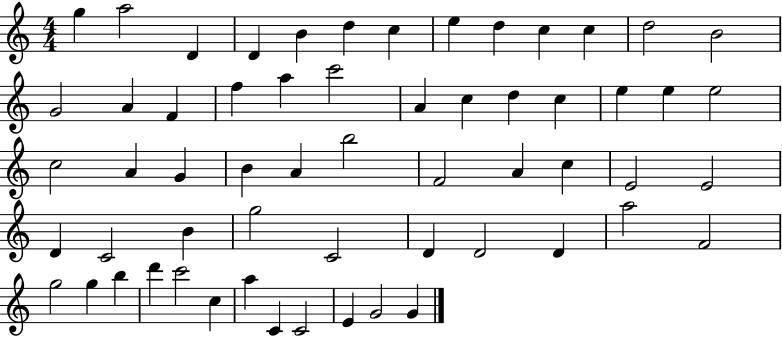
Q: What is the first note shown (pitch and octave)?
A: G5